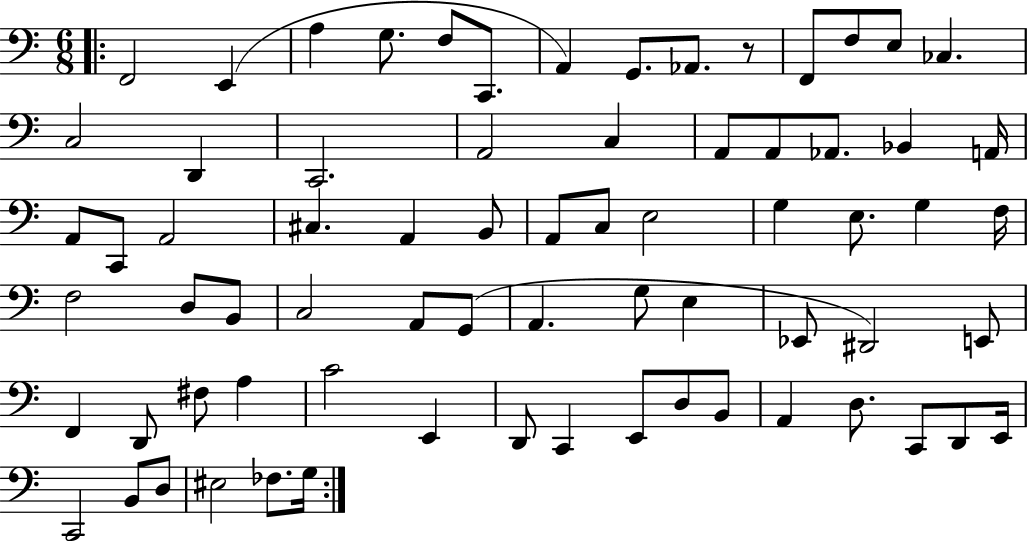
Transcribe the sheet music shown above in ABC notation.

X:1
T:
M:6/8
L:1/8
K:C clef=bass
|: F,,4 (E,,2 | A,2 G,3/2 F, C,,3/2 | A,,2) G,,3/2 _A,,3/2 z | F,, F, E, _C,3 |
C,4 D,,2 | C,,6 | A,,4 C,2 | A,, A,, _A,,3/2 _B,,2 =A,,/2 |
A,, C,, A,,4 | ^C,3 A,,2 B,, | A,, C, E,4 | G,2 E,3/2 G,2 F,/2 |
F,4 D, B,, | C,4 A,, (G,, | A,,3 G, E,2 | _E,, ^D,,4) =E,, |
F,,2 D,, ^F, A,2 | C4 E,,2 | D,, C,,2 E,, D, B,, | A,,2 D,3/2 C,, D,, E,,/2 |
C,,4 B,, D, | ^E,4 _F,3/2 G,/2 :|